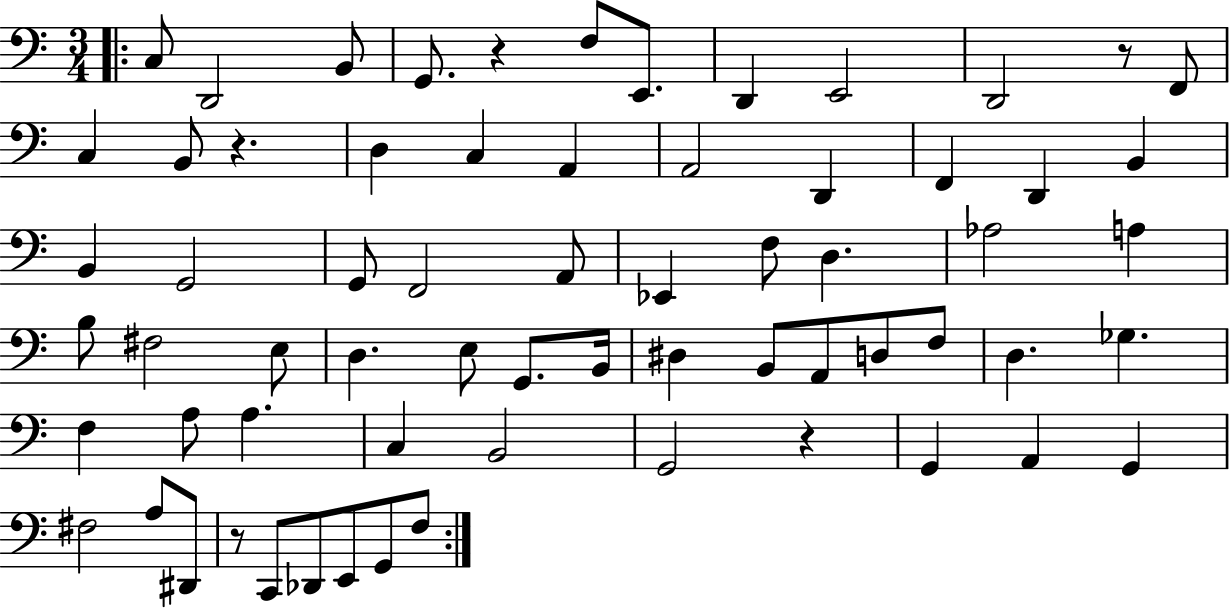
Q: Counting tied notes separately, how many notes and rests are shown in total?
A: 66